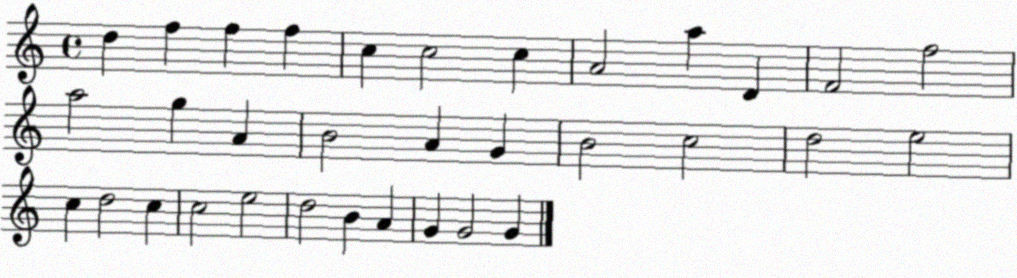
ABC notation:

X:1
T:
M:C
L:1/8
K:C
d2 f2 f2 f2 | c2 c4 c2 | A4 a2 D2 | F4 f4 |
a4 g2 A2 | B4 A2 G2 | B4 c4 | d4 e4 |
c2 d4 c2 | c4 e4 | d4 B2 A2 | G2 G4 G2 |]